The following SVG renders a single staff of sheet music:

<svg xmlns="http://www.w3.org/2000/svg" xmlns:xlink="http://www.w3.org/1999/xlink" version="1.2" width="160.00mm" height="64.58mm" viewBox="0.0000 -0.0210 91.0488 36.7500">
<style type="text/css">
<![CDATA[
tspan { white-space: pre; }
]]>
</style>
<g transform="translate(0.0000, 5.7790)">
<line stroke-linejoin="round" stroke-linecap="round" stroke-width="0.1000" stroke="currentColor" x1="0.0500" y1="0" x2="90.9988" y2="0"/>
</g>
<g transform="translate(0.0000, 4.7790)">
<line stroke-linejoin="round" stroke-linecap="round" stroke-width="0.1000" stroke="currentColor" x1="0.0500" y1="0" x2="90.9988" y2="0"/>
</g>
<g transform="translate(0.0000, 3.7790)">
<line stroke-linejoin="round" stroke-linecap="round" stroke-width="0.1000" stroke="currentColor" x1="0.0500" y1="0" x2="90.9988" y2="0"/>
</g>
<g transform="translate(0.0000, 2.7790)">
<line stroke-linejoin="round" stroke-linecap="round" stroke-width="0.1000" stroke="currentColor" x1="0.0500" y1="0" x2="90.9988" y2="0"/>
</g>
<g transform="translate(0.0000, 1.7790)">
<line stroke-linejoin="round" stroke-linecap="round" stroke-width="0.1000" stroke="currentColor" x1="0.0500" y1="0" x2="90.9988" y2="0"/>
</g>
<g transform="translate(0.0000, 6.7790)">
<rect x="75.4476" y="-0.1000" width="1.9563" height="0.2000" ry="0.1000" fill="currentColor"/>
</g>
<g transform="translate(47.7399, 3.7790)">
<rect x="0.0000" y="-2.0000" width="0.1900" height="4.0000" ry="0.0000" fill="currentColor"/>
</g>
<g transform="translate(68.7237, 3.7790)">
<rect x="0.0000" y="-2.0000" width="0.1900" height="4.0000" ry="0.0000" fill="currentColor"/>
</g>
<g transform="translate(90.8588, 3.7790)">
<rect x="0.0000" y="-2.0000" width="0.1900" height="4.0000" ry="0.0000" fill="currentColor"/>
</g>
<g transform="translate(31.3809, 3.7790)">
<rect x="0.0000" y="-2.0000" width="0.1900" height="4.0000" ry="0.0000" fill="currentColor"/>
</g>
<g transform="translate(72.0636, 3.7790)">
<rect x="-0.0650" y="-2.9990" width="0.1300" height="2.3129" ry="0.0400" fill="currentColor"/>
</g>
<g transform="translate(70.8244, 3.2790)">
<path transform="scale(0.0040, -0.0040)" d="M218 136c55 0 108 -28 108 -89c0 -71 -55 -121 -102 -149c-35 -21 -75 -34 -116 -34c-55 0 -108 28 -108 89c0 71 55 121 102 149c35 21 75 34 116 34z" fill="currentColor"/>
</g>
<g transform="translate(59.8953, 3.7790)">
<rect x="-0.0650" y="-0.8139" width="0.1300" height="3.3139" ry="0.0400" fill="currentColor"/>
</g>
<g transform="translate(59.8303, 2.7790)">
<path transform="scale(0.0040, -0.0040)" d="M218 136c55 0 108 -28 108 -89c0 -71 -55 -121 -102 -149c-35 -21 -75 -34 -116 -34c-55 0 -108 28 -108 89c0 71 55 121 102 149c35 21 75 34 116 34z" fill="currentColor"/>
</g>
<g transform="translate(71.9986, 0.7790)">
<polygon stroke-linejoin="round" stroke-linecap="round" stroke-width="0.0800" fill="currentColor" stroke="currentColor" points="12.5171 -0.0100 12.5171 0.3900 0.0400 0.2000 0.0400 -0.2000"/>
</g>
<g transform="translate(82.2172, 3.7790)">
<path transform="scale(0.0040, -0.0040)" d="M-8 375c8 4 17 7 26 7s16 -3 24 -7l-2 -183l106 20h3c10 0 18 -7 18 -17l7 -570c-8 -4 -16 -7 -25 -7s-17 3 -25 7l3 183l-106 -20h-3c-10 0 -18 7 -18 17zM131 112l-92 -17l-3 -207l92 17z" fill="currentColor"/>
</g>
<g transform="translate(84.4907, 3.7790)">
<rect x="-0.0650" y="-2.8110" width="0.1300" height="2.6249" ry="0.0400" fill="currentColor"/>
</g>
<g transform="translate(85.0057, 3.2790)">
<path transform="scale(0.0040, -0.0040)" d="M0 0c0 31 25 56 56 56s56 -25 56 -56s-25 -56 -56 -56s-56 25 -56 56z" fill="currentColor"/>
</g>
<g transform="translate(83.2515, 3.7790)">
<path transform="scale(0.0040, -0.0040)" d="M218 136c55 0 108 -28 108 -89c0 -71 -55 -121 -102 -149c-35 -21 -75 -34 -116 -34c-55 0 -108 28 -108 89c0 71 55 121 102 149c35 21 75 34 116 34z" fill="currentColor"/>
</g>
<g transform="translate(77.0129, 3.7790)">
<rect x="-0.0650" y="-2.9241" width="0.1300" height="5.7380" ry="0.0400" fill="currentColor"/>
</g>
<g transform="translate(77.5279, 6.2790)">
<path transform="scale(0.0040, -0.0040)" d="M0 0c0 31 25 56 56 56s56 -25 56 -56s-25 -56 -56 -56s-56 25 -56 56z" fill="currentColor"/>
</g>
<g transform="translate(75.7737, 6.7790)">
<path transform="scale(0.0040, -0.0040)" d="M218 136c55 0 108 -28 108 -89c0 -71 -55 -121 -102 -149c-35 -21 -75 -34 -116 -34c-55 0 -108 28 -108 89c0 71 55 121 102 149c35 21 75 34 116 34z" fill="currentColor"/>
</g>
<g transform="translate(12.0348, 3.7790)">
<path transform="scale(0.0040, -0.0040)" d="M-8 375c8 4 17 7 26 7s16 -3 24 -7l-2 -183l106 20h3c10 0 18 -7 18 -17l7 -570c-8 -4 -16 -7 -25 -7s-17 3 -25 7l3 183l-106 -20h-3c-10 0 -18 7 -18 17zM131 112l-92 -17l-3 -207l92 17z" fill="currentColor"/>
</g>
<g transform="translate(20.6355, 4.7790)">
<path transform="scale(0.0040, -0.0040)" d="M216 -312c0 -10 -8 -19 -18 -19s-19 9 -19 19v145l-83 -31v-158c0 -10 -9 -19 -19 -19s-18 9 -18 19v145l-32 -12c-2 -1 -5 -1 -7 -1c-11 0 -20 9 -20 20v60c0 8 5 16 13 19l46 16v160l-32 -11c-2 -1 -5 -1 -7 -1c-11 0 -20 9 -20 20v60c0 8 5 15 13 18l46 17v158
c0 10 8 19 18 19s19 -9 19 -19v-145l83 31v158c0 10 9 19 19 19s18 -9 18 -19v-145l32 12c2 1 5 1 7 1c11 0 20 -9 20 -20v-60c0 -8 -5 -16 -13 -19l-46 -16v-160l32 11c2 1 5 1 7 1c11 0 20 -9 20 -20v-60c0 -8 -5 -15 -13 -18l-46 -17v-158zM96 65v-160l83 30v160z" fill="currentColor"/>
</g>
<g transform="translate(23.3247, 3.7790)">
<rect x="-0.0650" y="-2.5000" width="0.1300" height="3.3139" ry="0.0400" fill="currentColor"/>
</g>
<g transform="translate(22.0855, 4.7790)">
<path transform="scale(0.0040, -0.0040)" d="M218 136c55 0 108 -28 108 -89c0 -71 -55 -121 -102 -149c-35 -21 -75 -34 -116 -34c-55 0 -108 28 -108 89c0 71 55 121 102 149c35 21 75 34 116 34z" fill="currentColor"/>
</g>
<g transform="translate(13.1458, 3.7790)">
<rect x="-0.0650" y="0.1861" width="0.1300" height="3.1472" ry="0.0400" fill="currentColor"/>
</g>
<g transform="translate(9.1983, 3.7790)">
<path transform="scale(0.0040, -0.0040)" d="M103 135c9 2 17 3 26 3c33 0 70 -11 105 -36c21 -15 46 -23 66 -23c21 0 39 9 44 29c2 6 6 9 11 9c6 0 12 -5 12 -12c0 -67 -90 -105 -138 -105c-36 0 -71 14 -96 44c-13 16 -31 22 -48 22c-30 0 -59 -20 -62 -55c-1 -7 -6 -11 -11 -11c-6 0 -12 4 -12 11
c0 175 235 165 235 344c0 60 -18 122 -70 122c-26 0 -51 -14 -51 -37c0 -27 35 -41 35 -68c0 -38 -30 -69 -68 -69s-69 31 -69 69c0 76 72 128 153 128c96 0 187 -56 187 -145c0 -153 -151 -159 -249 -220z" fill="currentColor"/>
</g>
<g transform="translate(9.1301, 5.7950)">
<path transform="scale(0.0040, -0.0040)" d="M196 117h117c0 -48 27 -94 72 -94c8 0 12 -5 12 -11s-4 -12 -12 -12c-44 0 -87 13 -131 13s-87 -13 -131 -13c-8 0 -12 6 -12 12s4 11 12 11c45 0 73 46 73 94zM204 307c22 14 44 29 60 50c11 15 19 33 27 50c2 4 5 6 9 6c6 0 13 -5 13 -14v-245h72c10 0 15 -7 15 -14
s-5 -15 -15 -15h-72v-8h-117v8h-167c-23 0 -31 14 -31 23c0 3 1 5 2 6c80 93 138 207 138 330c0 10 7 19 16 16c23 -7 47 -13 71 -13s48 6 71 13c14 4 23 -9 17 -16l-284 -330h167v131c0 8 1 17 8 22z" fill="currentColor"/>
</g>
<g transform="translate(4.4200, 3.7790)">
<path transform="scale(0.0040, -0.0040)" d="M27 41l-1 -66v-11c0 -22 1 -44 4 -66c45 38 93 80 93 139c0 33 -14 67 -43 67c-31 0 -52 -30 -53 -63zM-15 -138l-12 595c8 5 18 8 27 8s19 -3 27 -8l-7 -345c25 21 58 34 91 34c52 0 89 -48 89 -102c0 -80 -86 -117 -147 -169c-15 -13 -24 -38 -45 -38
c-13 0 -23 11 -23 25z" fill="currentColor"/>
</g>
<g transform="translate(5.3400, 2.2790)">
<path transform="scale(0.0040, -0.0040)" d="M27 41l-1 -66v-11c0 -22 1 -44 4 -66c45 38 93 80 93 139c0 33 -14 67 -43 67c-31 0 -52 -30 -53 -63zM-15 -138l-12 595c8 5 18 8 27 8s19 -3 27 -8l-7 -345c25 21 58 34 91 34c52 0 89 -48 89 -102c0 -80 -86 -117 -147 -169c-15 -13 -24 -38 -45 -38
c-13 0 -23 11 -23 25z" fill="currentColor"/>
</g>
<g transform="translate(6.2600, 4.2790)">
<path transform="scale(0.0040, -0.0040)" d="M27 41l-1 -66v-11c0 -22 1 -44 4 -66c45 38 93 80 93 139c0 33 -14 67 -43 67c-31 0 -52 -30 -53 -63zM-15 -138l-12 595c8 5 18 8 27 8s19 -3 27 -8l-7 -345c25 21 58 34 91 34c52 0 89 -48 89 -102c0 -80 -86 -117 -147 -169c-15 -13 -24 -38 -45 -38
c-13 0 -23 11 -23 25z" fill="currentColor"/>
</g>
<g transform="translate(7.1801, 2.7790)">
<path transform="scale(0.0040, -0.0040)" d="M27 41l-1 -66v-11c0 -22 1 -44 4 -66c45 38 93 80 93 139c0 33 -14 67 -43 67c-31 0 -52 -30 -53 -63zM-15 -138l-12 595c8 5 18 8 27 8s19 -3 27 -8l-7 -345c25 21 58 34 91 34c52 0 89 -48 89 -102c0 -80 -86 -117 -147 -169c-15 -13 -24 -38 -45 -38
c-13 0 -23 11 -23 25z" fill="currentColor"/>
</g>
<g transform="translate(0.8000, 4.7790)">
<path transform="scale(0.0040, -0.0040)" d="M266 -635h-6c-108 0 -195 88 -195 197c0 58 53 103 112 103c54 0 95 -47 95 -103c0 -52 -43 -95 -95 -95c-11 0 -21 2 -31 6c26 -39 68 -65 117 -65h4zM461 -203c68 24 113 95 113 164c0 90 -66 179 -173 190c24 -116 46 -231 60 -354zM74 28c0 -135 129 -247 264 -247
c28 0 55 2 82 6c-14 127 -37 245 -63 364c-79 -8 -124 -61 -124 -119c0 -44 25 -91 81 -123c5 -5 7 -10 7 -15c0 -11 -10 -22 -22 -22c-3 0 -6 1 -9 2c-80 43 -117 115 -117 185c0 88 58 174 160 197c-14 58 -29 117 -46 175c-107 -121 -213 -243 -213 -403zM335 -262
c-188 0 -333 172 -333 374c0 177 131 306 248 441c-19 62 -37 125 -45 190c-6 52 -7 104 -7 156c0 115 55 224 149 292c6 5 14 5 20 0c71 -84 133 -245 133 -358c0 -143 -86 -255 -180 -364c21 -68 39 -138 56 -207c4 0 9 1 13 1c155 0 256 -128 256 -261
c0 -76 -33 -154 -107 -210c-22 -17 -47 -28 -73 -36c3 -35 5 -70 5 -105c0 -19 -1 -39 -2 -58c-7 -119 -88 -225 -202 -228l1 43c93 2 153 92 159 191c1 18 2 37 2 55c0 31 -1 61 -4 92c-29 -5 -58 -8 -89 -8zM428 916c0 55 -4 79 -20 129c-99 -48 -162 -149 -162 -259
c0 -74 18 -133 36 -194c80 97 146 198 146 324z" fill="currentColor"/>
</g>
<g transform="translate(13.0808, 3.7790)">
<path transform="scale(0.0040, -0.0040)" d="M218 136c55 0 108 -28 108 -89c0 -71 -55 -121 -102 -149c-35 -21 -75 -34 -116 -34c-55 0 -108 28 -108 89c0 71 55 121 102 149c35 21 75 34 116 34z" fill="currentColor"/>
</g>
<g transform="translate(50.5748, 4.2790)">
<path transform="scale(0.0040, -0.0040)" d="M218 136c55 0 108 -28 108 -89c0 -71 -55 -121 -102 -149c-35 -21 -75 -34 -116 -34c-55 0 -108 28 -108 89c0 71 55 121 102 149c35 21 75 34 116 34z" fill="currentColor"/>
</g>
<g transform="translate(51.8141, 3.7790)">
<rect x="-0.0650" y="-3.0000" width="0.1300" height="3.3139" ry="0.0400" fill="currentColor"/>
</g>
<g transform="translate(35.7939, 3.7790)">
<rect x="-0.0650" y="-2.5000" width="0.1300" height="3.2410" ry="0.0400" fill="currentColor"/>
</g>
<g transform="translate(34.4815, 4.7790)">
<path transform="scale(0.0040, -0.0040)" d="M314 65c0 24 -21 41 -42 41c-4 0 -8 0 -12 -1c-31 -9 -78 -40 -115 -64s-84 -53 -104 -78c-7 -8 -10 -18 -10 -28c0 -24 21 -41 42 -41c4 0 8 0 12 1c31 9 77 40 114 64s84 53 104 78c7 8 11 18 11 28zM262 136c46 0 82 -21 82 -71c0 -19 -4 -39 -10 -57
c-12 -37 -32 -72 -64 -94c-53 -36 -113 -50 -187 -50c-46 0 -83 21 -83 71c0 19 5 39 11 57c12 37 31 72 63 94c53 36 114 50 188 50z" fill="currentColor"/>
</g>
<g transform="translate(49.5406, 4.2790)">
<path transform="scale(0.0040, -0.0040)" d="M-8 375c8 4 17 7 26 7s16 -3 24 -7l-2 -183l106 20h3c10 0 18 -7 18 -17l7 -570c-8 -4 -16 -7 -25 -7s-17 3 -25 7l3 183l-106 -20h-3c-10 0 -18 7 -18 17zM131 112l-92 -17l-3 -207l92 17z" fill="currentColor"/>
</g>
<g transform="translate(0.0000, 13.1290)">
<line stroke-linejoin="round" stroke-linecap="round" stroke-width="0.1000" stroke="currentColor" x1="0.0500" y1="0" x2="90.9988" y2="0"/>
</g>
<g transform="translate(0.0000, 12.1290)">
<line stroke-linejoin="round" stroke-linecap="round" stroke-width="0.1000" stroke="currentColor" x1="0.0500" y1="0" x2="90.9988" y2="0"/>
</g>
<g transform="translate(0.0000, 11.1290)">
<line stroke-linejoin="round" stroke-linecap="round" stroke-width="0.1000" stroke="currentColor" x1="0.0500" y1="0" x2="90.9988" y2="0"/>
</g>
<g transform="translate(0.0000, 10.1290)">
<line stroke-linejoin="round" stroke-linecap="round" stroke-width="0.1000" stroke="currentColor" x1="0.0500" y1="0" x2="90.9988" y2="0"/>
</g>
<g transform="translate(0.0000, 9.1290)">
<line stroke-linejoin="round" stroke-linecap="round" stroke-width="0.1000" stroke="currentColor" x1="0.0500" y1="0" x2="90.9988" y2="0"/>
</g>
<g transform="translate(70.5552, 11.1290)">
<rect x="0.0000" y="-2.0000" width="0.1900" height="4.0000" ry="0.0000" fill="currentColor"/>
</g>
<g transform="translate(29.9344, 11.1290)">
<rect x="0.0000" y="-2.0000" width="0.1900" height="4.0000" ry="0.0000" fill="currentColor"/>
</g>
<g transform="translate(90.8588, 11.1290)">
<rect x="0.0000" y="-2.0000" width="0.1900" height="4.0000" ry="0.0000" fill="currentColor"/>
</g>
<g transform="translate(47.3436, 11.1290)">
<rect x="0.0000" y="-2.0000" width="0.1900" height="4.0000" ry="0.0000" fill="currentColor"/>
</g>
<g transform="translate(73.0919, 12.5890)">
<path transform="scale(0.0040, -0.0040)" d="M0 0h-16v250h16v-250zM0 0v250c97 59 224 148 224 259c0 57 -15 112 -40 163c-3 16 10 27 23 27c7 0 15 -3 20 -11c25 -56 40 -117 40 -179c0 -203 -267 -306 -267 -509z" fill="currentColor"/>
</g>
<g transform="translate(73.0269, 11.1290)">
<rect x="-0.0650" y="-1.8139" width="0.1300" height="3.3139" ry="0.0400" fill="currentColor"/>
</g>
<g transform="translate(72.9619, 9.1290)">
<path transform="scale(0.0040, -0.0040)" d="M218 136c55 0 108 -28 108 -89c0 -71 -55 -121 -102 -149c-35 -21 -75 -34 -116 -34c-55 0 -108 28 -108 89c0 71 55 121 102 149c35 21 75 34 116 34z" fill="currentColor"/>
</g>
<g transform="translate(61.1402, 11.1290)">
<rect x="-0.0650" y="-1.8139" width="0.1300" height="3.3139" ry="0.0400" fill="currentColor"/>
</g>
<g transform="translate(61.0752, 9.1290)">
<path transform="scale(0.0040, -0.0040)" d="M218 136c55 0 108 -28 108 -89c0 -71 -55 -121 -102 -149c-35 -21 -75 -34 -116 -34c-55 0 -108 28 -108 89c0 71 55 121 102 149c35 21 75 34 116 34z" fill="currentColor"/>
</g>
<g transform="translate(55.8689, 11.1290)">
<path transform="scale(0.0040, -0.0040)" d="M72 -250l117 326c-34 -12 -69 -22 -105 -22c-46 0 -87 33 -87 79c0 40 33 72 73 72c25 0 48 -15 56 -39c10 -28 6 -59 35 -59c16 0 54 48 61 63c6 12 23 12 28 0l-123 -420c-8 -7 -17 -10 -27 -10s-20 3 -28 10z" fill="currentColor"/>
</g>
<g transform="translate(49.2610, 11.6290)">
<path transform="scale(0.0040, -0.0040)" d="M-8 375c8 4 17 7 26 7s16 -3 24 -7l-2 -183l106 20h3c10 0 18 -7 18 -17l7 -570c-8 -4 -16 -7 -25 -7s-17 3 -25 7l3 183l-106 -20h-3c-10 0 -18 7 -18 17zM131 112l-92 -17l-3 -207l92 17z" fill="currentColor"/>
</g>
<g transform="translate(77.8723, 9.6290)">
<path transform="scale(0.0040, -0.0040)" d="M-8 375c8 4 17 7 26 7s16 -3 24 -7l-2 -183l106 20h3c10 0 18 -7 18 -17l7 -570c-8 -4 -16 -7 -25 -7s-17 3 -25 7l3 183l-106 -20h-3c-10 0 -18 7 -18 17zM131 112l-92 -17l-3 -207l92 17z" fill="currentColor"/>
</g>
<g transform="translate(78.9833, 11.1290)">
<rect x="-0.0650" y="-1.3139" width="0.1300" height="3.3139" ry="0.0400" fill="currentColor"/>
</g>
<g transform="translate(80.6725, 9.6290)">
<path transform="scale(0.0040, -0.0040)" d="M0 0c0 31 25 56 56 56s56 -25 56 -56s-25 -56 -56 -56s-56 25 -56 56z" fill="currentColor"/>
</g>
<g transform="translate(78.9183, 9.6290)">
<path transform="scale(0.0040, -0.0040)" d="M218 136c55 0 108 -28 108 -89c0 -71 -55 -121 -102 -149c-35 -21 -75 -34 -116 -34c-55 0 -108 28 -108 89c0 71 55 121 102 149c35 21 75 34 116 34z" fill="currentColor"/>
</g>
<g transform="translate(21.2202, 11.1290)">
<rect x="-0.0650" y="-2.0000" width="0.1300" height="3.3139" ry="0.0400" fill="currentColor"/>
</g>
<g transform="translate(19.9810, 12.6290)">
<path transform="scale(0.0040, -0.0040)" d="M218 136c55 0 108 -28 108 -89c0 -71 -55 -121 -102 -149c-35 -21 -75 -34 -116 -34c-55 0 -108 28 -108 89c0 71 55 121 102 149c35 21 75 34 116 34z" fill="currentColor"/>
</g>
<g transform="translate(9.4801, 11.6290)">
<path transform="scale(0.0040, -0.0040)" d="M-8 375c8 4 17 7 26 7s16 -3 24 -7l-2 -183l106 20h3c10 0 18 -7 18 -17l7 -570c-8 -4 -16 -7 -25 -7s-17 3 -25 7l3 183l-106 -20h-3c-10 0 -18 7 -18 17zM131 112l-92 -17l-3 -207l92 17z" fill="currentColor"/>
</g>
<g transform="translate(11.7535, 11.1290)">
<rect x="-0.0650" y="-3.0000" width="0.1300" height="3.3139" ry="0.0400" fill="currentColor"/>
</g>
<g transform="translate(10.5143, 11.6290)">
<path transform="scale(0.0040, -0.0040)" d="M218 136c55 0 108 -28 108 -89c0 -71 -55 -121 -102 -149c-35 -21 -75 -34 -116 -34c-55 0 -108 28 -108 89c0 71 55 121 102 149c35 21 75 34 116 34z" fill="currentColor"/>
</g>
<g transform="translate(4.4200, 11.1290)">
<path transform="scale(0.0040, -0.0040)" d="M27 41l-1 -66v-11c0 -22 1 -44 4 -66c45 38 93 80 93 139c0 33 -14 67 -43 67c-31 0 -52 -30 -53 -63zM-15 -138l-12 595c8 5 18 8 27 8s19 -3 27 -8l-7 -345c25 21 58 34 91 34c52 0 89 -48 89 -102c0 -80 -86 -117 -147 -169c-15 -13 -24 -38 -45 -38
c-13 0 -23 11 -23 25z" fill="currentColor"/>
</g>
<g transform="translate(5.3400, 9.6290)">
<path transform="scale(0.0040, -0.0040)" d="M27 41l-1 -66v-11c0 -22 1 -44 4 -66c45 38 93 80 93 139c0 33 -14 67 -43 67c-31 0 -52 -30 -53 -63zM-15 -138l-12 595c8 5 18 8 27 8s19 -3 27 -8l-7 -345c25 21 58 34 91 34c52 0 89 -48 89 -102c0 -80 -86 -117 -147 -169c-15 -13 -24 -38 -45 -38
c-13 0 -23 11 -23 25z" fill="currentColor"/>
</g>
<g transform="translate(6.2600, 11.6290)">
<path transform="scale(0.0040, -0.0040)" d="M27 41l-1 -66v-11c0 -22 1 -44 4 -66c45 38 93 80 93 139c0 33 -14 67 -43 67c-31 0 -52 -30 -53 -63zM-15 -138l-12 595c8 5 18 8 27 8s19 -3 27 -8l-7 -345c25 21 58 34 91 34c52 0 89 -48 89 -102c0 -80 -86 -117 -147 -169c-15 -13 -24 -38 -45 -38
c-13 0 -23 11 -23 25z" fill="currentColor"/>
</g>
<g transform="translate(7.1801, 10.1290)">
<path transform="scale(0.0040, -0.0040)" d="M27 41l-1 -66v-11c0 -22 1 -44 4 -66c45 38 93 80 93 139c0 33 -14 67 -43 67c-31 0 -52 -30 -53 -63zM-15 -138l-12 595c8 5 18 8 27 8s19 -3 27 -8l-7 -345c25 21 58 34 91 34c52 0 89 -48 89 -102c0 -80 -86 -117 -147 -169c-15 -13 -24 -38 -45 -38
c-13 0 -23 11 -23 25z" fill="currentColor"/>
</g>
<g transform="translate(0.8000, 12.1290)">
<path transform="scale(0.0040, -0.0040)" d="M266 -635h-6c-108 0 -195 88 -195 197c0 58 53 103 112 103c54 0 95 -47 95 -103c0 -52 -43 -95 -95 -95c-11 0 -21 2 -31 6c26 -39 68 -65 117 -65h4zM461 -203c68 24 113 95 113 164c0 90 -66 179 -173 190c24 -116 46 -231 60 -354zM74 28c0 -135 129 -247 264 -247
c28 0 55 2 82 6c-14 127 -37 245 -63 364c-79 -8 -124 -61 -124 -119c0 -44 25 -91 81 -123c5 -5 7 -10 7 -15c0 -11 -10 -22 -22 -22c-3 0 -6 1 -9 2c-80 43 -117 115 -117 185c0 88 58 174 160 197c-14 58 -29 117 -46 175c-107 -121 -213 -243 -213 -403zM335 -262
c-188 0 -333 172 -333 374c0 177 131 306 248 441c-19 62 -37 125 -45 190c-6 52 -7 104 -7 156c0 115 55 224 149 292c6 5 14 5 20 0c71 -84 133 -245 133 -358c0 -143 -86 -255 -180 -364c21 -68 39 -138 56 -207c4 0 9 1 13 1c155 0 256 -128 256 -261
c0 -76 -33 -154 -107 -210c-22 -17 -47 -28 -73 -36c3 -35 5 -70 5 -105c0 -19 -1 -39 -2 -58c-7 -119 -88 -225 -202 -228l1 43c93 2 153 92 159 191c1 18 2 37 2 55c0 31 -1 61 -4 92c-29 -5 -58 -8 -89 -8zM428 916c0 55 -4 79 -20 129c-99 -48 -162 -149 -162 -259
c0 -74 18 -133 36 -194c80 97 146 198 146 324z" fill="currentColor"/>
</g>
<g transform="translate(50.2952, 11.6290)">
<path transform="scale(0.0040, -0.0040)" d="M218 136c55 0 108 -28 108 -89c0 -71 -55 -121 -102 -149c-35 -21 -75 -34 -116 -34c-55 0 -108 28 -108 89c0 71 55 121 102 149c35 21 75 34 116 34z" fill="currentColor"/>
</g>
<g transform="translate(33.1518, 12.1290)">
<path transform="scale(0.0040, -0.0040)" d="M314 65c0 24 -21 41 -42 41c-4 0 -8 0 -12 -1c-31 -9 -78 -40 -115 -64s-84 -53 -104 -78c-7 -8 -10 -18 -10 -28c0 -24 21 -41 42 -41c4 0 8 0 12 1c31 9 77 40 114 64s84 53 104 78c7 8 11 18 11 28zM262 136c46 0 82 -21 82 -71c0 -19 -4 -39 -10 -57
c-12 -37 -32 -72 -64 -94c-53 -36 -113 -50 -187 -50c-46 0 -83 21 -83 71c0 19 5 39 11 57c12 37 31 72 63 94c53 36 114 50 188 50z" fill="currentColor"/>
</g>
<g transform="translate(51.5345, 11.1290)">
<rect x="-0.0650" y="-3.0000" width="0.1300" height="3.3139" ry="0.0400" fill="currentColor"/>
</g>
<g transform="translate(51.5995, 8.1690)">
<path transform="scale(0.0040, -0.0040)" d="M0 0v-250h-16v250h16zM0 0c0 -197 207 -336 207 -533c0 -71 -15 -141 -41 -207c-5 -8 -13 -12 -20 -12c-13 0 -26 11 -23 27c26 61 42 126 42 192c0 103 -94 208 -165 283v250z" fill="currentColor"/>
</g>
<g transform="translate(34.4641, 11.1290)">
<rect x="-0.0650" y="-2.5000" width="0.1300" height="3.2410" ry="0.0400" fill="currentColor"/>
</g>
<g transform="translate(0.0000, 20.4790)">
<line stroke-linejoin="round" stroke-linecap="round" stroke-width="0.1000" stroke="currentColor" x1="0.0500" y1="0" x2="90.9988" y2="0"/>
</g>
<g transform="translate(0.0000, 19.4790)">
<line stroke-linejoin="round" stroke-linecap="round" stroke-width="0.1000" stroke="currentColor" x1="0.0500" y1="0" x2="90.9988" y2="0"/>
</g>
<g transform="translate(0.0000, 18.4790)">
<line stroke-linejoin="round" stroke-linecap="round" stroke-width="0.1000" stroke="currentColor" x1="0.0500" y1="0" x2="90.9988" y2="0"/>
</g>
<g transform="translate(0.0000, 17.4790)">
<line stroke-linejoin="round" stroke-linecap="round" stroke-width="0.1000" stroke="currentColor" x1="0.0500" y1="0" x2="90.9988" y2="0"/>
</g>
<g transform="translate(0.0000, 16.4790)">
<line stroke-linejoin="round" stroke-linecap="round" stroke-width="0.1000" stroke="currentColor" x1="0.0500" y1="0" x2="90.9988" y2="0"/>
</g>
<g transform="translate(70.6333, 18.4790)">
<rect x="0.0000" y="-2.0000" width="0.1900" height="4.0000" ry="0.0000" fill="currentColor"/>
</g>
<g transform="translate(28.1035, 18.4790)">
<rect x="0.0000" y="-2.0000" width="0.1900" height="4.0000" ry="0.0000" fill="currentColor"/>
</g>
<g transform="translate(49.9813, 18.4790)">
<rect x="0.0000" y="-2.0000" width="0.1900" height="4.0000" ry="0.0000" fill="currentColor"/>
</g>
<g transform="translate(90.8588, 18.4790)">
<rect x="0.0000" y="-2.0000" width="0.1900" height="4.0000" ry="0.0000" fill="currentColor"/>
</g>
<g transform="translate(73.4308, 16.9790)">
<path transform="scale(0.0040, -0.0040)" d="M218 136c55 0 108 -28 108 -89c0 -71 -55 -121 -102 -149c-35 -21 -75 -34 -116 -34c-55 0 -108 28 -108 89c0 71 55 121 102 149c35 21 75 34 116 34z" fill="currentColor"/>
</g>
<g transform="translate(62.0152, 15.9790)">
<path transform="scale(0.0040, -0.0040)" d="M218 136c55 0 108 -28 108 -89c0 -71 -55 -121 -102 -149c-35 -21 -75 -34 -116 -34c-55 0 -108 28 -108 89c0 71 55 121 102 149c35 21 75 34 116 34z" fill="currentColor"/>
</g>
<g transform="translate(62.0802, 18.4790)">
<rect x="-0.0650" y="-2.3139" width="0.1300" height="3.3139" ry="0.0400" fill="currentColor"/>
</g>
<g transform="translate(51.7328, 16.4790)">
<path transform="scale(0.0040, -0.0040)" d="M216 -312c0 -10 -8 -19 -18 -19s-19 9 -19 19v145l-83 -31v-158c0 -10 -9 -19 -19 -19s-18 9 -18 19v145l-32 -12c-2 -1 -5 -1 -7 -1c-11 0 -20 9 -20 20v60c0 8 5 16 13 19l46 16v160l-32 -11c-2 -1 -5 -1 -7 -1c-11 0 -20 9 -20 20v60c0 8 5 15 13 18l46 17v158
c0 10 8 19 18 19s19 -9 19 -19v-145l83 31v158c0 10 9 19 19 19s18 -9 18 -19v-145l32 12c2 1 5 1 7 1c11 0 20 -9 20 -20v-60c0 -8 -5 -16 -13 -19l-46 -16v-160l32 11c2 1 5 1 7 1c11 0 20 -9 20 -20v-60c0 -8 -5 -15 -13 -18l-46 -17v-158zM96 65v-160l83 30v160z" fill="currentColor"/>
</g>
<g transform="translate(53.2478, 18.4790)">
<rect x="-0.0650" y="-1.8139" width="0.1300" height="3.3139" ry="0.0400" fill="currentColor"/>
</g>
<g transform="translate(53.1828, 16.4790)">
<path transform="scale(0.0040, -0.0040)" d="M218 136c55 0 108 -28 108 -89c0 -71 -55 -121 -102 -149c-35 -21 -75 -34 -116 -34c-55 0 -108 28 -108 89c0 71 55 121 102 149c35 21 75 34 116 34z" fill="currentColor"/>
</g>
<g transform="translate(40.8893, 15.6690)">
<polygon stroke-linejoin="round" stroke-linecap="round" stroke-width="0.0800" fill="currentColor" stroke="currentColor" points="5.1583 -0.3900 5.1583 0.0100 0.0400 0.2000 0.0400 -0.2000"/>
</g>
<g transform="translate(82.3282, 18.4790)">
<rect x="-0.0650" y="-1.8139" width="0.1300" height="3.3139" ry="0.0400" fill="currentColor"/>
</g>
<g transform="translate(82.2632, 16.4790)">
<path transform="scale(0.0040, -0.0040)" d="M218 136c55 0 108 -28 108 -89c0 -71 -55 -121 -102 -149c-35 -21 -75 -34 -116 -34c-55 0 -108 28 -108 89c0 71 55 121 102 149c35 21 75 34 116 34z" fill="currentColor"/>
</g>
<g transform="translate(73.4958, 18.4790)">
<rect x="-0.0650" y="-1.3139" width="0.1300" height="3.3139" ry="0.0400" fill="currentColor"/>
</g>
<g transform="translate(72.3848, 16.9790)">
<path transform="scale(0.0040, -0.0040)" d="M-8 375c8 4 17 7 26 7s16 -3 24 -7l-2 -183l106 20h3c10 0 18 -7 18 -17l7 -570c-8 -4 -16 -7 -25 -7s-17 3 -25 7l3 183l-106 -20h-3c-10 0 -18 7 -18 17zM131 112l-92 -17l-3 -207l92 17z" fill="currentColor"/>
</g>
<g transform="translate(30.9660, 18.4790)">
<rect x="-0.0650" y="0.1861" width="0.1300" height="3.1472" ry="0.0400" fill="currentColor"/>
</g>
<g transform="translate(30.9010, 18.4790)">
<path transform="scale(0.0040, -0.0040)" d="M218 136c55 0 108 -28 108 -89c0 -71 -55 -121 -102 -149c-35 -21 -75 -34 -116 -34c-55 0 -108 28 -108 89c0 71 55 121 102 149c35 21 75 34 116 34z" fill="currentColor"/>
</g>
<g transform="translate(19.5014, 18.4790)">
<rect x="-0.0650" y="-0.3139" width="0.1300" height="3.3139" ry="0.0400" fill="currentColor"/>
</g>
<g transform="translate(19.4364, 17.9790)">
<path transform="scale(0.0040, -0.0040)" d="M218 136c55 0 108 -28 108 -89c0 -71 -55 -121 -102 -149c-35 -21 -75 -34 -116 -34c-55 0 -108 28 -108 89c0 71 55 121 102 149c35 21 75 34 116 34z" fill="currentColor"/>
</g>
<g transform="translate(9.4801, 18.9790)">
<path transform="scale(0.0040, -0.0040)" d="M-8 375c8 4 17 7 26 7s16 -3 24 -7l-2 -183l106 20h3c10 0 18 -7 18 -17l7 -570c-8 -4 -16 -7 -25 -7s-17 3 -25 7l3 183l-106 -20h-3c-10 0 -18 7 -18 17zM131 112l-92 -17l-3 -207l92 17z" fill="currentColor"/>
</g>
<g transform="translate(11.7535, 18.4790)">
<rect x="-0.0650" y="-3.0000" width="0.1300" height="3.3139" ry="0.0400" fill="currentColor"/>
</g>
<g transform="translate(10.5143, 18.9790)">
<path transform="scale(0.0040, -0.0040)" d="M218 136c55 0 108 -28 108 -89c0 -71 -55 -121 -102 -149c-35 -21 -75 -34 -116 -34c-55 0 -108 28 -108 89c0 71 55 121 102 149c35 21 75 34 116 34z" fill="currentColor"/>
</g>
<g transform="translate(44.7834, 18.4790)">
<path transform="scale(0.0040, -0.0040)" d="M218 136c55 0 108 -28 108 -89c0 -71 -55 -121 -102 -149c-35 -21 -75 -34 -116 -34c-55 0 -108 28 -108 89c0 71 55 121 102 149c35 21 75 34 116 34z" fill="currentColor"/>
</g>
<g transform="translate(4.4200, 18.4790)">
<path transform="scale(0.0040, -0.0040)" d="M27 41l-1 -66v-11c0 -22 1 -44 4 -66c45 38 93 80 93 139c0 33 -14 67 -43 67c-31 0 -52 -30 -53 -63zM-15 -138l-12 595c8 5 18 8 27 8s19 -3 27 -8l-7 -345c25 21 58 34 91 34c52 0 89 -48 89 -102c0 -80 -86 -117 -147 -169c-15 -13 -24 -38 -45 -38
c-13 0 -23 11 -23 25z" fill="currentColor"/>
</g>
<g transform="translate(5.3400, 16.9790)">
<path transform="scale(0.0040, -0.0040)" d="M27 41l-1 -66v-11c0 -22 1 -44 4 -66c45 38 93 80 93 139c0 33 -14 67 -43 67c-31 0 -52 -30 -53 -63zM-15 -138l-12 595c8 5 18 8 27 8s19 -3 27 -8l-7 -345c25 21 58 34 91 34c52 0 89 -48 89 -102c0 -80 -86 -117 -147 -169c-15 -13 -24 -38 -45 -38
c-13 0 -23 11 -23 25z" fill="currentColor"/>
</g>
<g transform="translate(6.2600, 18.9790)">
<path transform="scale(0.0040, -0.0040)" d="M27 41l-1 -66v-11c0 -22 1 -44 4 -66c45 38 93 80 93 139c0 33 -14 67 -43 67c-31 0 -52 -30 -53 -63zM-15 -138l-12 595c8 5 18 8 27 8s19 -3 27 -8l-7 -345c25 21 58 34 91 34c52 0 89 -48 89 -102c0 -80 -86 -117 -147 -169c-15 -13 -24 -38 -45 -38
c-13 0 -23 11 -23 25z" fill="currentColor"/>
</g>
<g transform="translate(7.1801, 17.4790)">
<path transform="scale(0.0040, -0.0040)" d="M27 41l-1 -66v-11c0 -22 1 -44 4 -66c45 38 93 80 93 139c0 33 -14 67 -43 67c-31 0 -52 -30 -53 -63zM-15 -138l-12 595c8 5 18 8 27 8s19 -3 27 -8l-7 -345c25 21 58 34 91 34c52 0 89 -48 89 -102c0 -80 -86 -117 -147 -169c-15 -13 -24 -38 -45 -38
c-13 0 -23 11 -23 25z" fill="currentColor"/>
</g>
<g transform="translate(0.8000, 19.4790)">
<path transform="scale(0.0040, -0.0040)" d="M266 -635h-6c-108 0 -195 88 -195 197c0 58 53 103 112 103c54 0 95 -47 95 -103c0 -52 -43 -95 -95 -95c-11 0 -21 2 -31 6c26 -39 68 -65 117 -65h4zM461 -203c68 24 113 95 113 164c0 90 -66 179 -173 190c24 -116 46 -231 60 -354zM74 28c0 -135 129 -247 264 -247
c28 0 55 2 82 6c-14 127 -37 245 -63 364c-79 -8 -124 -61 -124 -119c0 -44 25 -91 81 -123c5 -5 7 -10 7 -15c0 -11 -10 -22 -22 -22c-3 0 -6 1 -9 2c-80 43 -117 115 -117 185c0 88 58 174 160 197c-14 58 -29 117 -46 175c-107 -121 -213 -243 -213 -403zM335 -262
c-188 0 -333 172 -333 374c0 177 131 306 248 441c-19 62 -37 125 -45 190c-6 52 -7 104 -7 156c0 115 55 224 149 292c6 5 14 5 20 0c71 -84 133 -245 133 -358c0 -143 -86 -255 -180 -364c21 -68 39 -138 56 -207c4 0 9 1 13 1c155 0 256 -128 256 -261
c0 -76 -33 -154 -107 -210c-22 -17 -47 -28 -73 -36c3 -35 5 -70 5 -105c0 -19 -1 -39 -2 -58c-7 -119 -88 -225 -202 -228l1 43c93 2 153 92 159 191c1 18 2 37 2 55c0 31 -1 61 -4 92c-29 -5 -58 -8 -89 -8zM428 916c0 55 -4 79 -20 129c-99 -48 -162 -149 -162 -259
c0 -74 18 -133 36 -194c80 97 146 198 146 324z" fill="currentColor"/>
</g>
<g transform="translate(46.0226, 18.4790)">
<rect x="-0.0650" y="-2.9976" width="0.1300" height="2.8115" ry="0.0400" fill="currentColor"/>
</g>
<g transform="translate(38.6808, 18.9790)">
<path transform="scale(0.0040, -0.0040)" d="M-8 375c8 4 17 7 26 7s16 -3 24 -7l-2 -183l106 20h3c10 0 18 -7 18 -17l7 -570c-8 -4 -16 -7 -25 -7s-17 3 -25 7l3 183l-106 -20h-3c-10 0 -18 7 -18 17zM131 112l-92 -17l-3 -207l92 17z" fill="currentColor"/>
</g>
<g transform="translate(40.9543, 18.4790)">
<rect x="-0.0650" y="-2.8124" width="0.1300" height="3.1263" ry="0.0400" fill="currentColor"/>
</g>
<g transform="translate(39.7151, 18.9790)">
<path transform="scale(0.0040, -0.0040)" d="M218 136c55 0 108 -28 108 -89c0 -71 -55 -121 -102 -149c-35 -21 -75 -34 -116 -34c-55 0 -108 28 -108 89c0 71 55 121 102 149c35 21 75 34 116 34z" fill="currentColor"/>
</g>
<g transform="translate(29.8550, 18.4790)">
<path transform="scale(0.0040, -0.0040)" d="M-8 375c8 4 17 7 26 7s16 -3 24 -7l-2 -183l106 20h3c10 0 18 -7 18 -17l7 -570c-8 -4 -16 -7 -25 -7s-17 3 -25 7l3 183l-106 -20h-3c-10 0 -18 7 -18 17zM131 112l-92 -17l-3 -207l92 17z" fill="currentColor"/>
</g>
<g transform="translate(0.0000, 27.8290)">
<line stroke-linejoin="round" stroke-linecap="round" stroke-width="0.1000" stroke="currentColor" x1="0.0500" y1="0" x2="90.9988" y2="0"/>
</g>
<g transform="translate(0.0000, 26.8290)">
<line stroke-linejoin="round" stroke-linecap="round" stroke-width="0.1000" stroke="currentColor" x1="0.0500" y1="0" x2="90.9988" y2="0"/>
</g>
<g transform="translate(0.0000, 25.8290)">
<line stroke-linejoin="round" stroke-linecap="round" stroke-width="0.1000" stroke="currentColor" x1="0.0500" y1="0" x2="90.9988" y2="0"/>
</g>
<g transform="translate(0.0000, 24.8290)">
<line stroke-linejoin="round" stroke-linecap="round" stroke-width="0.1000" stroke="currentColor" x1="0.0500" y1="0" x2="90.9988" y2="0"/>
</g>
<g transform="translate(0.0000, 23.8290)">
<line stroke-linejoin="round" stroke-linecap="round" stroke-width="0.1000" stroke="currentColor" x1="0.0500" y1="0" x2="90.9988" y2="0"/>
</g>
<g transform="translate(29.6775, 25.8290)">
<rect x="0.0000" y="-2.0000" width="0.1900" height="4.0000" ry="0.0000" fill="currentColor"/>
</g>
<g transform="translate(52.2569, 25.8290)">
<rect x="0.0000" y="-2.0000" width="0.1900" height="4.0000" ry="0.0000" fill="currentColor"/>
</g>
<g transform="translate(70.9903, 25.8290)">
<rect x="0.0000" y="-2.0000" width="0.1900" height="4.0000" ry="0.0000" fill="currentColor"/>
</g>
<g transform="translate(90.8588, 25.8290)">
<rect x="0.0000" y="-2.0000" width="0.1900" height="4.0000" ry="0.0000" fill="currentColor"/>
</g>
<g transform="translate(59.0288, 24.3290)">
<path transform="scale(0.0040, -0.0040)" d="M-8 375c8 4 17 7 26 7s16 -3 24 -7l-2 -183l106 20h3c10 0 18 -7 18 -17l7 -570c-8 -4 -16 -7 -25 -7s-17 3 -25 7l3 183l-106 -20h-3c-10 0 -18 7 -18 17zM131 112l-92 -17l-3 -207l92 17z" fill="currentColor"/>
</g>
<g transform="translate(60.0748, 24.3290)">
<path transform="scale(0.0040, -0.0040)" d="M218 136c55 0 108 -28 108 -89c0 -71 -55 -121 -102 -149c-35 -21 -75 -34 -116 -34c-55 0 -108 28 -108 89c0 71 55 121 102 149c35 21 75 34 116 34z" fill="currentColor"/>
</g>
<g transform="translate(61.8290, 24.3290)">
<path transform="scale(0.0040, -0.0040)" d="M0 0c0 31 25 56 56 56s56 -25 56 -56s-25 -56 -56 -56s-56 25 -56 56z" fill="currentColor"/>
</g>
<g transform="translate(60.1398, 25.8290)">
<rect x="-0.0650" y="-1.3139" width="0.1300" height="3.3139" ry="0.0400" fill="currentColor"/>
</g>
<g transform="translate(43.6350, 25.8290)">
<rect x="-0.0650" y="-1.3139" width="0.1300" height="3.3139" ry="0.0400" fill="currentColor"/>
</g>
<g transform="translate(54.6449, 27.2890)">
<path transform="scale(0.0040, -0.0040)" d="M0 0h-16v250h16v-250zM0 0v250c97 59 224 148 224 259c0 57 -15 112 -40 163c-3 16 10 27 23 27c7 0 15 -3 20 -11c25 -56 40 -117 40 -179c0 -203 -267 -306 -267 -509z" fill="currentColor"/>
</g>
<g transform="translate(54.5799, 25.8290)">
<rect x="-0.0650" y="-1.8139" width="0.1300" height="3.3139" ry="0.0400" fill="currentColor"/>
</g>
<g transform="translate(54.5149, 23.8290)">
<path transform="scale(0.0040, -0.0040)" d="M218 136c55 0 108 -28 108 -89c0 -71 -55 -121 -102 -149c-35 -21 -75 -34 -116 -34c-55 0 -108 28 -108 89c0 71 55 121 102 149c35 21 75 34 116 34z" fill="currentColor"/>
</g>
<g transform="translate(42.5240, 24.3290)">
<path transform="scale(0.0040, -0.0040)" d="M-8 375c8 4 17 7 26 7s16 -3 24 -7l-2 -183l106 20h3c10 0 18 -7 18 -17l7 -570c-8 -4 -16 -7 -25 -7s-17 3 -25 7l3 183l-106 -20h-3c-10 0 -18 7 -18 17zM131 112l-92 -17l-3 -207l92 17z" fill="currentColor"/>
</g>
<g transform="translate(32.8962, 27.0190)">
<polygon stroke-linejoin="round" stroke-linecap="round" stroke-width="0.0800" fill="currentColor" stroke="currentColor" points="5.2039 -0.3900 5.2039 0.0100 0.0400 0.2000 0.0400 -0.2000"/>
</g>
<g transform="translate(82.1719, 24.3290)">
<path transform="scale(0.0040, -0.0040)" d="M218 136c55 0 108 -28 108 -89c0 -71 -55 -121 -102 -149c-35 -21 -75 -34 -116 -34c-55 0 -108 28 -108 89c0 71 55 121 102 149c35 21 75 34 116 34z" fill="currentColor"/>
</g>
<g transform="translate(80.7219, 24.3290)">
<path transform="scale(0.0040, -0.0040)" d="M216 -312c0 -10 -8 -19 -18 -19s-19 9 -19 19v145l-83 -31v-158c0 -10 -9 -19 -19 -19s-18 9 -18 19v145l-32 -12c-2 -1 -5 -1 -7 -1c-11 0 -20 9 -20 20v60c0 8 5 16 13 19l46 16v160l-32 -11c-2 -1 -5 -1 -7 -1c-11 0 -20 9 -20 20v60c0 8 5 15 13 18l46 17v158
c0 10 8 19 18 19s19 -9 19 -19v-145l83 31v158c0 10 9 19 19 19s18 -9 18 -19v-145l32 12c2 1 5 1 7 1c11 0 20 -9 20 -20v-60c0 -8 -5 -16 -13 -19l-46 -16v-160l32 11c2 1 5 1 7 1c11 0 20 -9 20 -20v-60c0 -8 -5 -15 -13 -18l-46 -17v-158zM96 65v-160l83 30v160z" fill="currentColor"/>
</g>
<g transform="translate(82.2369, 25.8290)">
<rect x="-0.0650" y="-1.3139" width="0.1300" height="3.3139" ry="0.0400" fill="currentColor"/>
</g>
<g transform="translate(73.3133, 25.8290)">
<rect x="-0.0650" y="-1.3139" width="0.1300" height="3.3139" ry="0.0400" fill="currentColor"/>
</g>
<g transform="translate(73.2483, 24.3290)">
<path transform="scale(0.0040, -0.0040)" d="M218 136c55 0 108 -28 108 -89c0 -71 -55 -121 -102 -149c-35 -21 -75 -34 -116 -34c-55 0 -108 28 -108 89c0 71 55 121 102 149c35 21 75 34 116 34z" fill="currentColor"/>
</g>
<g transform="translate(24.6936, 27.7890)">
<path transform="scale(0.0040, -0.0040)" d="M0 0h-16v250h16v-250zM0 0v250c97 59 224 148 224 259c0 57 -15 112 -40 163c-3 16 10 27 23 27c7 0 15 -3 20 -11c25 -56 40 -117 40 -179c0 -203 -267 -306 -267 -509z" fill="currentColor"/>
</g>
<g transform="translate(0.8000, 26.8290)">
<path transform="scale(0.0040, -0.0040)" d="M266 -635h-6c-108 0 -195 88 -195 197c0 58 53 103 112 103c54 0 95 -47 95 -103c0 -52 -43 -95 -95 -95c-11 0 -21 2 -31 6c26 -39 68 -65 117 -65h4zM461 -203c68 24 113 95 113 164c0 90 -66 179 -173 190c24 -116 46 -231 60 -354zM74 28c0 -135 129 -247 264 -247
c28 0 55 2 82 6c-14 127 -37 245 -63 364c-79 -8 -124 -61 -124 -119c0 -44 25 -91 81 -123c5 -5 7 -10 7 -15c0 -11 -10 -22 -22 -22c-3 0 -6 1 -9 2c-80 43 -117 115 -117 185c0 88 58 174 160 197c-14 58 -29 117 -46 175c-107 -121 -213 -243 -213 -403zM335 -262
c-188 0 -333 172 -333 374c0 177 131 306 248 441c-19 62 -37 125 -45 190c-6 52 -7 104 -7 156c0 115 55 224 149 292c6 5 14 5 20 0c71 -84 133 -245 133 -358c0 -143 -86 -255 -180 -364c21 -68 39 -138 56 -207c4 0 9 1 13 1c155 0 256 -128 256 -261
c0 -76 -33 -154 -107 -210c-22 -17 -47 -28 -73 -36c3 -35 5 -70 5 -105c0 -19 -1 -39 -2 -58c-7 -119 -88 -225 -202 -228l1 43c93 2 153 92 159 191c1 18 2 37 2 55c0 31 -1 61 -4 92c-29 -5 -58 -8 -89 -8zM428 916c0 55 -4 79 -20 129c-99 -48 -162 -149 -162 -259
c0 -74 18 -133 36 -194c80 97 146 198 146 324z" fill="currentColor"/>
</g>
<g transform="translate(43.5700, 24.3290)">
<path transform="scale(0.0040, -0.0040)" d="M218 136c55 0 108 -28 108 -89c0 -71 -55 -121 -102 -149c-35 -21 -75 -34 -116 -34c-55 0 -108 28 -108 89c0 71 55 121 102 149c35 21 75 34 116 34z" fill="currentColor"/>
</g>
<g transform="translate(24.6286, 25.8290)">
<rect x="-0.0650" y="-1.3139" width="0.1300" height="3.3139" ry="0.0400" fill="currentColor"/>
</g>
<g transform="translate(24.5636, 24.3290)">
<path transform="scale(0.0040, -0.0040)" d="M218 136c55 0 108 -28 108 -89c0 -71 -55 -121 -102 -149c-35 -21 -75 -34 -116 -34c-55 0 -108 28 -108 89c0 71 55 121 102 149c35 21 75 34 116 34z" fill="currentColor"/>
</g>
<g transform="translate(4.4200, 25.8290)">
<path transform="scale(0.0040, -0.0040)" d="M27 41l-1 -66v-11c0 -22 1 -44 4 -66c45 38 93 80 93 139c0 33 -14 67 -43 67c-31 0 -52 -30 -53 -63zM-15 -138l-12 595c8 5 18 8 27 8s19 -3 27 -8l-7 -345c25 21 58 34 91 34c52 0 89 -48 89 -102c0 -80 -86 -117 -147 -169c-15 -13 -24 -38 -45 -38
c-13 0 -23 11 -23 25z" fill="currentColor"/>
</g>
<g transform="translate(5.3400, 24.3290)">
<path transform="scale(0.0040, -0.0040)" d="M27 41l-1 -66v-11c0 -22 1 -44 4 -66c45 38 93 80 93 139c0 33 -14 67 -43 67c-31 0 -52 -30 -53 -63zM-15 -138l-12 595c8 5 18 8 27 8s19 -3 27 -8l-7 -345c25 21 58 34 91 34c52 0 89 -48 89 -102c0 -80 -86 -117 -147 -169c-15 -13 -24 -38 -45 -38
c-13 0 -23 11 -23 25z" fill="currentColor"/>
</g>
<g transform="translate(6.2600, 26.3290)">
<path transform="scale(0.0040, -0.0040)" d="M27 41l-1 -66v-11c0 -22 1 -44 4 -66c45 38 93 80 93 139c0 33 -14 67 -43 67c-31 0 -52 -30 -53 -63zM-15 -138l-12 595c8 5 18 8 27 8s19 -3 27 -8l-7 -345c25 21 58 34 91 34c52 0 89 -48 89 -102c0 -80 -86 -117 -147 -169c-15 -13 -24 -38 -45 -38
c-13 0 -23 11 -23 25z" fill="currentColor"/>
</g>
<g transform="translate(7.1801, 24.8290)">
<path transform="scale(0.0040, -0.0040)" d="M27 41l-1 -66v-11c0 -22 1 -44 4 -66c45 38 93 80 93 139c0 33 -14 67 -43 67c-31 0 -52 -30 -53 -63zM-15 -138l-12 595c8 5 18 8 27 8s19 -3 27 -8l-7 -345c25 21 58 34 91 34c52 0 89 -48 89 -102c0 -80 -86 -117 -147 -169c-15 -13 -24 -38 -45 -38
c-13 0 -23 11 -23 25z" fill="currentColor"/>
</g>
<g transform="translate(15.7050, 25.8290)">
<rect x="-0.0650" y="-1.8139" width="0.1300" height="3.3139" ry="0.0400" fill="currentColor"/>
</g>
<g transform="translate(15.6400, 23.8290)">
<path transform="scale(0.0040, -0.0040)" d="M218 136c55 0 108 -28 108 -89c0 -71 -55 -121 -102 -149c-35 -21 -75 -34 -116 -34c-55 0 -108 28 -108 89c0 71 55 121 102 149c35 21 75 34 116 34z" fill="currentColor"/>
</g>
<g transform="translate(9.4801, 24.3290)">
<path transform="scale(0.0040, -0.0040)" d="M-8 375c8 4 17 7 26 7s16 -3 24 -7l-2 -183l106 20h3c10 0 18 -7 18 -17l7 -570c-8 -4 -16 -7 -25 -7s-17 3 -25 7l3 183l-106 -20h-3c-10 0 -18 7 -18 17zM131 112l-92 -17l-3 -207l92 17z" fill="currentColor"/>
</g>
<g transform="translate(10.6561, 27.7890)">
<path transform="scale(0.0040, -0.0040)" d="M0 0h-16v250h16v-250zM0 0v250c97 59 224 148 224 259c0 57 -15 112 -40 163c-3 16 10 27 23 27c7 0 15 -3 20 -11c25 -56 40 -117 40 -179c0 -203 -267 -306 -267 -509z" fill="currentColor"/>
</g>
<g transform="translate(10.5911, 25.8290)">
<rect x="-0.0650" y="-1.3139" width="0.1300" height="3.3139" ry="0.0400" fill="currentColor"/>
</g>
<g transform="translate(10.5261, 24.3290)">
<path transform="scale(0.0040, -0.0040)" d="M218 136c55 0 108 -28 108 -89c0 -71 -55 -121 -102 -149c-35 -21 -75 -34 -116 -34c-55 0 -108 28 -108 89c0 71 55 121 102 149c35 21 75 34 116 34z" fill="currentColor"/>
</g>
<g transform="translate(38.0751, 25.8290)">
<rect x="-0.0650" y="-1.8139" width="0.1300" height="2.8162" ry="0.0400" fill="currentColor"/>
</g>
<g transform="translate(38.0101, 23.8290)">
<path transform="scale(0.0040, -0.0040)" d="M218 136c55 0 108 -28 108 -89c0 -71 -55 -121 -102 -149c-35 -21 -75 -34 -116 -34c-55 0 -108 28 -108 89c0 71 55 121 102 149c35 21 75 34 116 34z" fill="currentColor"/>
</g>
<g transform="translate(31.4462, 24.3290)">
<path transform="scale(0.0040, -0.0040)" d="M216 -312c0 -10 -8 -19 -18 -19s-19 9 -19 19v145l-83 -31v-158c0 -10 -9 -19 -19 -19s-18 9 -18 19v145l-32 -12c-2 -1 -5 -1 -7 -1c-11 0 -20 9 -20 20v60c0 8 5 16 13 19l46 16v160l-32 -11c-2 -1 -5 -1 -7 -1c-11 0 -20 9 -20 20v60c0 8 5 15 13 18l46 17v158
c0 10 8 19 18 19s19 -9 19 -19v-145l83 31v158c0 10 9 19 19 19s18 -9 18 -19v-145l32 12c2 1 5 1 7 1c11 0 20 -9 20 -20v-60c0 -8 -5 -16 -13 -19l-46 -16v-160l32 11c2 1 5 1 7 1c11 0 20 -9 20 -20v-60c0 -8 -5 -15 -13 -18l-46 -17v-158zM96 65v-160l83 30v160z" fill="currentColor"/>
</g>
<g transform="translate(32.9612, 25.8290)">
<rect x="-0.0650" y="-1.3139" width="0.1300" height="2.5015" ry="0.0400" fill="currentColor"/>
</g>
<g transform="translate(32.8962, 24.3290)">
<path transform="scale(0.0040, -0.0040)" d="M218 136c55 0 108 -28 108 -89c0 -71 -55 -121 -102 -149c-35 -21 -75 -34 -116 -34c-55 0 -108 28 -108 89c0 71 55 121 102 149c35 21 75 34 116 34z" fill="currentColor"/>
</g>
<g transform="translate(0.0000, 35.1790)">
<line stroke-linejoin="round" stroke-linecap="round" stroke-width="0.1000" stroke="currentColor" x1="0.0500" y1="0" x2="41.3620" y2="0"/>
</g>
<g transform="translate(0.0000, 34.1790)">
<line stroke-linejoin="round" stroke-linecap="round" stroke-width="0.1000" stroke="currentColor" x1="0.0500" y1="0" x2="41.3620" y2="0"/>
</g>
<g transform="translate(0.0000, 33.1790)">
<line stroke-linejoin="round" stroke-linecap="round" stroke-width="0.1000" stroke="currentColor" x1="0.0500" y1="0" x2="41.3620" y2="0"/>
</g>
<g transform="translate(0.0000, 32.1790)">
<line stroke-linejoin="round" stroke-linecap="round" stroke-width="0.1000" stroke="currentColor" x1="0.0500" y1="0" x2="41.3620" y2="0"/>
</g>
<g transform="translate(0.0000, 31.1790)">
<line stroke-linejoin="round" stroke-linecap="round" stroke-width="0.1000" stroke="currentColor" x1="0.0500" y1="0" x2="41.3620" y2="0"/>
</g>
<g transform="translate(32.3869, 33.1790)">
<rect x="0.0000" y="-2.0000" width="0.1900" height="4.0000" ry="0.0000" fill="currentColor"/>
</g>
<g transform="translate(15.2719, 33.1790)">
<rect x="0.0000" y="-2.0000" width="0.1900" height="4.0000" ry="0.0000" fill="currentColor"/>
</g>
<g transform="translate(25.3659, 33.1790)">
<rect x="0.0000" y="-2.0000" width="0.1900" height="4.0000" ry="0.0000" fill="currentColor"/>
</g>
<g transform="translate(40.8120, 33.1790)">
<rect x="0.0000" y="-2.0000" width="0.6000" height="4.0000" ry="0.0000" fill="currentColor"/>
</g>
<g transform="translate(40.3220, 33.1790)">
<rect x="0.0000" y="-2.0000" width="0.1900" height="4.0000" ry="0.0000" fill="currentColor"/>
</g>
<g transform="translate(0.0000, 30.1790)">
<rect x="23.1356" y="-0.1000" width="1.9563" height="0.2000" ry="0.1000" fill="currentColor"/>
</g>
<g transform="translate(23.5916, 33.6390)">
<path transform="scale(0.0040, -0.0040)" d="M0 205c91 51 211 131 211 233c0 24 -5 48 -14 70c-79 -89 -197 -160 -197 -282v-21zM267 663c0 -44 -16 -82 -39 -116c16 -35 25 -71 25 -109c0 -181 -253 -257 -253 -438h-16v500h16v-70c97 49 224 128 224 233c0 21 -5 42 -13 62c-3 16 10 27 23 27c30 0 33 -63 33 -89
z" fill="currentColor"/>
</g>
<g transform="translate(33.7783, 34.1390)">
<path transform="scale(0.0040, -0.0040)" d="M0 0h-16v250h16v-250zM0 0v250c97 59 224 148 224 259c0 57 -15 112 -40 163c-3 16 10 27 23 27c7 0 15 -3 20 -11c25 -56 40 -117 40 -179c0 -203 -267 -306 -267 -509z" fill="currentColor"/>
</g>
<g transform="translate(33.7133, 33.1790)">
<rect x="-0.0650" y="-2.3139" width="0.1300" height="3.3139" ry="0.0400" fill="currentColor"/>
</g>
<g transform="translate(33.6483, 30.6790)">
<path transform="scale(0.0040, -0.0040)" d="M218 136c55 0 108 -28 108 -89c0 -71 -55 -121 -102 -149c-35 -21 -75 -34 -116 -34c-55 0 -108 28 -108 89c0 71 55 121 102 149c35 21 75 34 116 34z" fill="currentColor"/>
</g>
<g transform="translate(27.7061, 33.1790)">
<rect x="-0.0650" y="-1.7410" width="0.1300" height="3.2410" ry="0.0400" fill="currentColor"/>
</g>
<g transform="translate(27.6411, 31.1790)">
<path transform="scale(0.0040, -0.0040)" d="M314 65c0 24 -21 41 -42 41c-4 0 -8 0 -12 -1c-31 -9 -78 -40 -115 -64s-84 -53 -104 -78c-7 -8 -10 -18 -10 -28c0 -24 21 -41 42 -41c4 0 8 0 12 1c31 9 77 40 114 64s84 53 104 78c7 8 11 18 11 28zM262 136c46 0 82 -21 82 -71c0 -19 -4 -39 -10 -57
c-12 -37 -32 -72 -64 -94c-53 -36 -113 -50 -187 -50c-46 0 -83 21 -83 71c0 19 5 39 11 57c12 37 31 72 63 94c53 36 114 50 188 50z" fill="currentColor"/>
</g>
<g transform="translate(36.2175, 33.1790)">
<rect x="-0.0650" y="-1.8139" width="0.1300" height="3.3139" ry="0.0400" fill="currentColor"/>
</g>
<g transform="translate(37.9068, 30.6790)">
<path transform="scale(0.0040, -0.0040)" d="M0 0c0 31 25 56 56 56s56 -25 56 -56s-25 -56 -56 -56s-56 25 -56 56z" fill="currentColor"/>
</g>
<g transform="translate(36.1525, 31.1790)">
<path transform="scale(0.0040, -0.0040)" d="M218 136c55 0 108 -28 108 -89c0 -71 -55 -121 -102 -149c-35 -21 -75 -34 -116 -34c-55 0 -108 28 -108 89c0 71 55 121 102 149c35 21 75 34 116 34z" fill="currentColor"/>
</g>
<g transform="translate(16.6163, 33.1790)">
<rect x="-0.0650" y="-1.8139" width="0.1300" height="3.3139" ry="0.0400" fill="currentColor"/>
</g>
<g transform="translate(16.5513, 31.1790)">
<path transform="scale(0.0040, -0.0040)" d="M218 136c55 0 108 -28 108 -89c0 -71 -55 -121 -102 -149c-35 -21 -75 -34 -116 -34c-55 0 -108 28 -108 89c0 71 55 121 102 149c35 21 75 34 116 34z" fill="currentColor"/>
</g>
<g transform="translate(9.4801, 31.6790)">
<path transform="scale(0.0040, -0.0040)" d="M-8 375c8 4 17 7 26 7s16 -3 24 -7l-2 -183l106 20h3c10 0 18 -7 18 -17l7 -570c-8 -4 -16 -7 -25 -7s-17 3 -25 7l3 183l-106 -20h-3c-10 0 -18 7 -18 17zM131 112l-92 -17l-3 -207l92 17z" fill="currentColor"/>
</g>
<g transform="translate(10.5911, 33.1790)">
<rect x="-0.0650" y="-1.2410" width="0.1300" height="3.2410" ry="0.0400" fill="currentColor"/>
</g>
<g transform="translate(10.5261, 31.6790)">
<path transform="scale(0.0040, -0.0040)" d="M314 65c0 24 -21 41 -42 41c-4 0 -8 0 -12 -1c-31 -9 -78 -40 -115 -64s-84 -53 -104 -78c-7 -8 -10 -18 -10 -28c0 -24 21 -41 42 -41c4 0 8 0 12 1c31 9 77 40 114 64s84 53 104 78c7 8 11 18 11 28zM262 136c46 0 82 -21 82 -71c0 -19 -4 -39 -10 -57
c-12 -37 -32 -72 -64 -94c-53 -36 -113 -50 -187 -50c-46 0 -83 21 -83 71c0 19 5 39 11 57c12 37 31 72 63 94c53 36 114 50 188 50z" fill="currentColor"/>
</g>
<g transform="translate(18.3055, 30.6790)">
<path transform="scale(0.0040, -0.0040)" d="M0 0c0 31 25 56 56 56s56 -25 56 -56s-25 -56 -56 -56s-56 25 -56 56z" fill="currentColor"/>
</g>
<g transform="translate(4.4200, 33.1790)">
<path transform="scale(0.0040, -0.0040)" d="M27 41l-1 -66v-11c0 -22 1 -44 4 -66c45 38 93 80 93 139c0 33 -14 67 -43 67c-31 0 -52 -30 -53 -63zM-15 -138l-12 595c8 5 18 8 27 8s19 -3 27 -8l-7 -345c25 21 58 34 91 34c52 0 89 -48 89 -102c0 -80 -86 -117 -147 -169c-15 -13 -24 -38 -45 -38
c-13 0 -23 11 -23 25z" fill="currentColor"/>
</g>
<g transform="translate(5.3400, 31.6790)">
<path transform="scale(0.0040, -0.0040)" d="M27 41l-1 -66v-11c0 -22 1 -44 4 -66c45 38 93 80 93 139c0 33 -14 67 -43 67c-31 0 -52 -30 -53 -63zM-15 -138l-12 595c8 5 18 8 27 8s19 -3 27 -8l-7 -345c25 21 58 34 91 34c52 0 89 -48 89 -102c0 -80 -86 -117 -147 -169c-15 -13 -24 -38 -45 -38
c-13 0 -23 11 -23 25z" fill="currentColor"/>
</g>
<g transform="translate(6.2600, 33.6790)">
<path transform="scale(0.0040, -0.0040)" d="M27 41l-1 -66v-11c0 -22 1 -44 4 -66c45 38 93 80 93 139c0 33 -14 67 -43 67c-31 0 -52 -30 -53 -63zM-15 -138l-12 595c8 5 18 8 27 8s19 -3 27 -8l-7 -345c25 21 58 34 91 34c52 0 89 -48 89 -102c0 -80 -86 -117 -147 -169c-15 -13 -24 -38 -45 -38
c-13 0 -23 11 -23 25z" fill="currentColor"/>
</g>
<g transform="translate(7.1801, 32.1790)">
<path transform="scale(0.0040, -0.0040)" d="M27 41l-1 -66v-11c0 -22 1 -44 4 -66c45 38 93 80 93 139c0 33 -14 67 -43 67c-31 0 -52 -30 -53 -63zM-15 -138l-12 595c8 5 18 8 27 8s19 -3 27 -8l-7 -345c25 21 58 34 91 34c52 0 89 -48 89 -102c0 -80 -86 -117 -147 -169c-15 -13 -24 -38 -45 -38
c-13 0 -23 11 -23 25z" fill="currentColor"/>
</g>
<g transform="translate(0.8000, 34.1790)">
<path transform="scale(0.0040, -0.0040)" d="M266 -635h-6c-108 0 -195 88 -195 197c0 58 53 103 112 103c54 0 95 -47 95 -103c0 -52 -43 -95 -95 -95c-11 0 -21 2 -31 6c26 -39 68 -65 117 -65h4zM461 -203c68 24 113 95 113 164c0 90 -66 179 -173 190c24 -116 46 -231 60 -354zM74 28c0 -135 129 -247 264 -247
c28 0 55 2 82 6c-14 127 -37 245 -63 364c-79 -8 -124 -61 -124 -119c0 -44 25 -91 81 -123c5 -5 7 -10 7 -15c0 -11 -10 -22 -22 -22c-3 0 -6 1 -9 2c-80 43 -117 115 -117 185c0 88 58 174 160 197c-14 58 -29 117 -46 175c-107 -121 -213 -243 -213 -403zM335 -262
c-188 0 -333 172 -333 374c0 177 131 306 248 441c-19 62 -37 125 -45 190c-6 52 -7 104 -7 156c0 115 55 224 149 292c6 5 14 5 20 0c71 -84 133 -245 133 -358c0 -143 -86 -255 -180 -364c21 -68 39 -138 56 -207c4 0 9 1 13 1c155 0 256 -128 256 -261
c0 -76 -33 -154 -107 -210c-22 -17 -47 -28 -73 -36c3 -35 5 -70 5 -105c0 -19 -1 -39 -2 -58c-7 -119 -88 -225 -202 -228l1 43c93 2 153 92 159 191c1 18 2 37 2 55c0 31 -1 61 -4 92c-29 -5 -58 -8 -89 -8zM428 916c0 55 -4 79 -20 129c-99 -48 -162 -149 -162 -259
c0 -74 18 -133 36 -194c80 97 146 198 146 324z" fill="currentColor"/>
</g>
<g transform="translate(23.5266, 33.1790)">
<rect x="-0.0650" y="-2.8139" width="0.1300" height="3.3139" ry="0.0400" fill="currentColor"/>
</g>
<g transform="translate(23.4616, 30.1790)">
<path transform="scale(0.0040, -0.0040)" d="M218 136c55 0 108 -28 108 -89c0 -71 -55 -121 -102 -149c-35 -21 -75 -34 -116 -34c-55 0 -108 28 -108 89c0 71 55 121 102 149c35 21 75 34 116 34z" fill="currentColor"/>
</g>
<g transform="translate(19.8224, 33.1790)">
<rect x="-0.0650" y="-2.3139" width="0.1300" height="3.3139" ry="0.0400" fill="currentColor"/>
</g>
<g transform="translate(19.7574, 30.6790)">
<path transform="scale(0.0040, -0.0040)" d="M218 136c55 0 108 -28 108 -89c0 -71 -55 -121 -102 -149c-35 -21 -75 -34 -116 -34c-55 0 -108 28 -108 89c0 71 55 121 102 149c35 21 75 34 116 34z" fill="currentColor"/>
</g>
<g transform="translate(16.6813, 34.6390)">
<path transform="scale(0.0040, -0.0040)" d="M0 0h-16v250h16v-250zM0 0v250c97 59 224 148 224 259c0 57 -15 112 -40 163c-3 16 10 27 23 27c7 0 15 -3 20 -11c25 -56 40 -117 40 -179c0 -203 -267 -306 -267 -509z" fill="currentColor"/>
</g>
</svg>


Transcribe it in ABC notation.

X:1
T:
M:2/4
L:1/8
K:Ab
=B2 ^G2 | G4 | =A2 d2 | c C3/2 =B3/2 |
=A2 F2 | G4 | =A z f2 | f =e3 |
=A2 c2 | =B2 =A =B | ^f2 g2 | =e2 f2 |
=e f2 =e | ^e f =e2 | f =e3 | e2 ^e2 |
=e4 | f3/2 g2 a/2 | f4 | g f3 |]